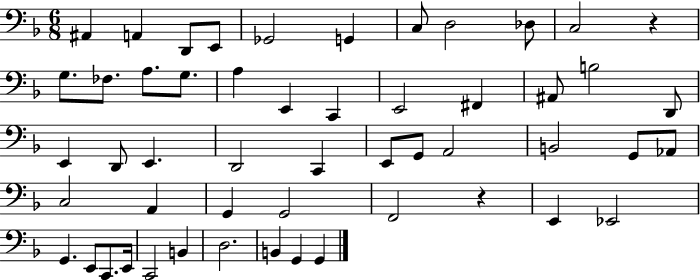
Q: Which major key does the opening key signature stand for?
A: F major